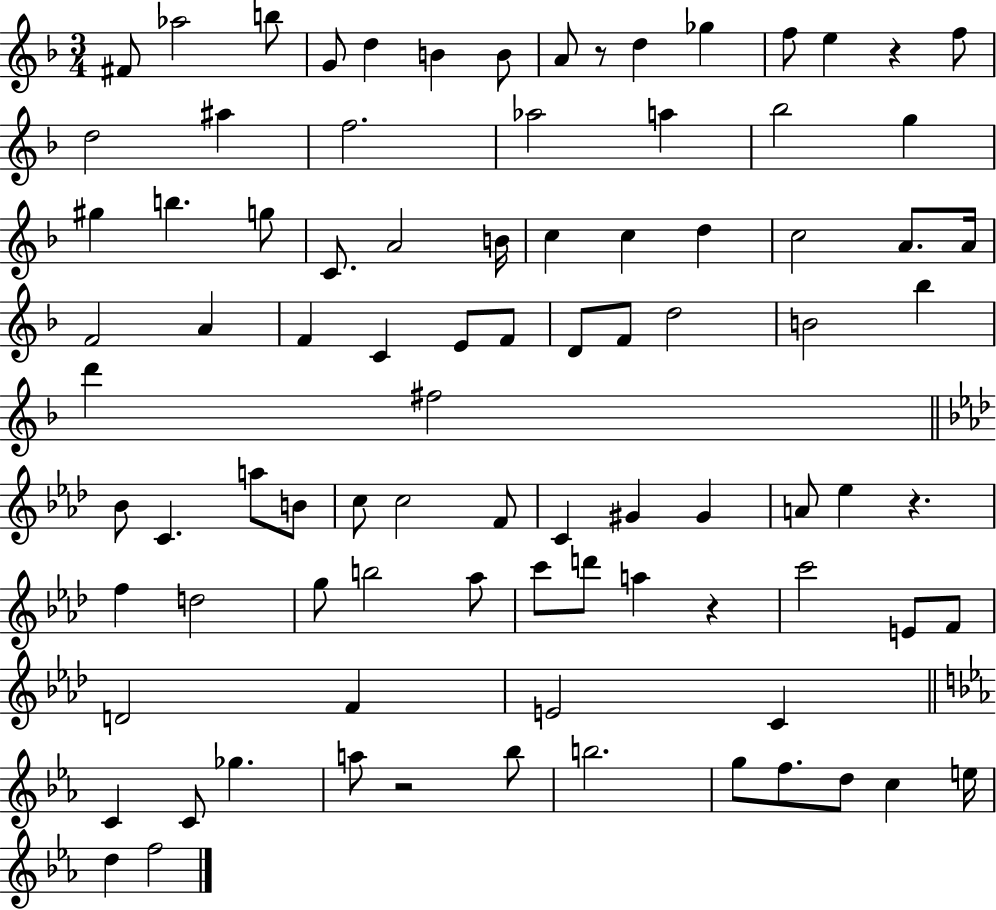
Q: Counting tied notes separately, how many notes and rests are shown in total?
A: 90